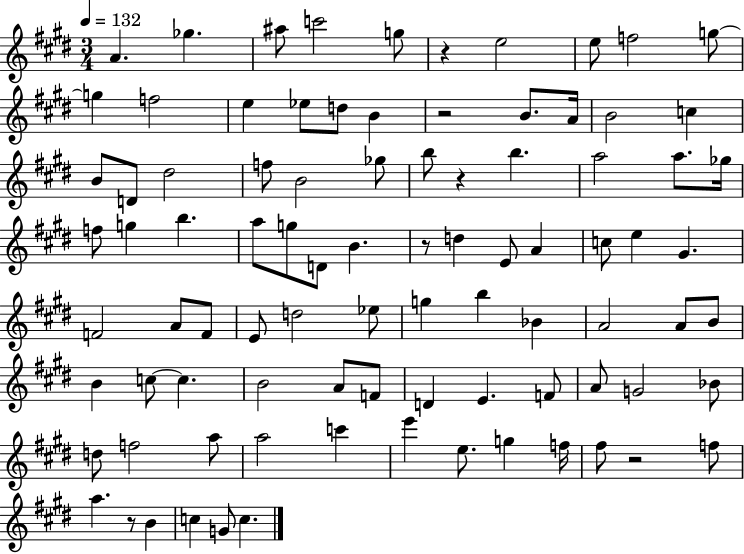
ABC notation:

X:1
T:
M:3/4
L:1/8
Q:1/4=132
K:E
A3 _g3 | ^a =c'4 =g | z2 e4 | e =f4 =g- |
=g2 =f4 | e2 _e =d B2 | z4 B3/2 A/2 | B4 =c2 |
B =D ^d4 | =f B4 _g | b z2 b3 | a4 a3/2 _g/2 |
=f =g2 b3 | a =g =D B3 | z =d2 E A2 | =c e2 G3 |
=F4 A =F | E =d4 _e | =g2 b2 _B2 | A4 A B |
B2 =c- =c3 | B4 A =F | =D2 E3 =F | A =G4 _B |
=d =f4 a | a4 =c'2 | e'2 e3/2 =g2 =f/2 | f z4 =f |
a3 z B2 | =c2 =G =c3 |]